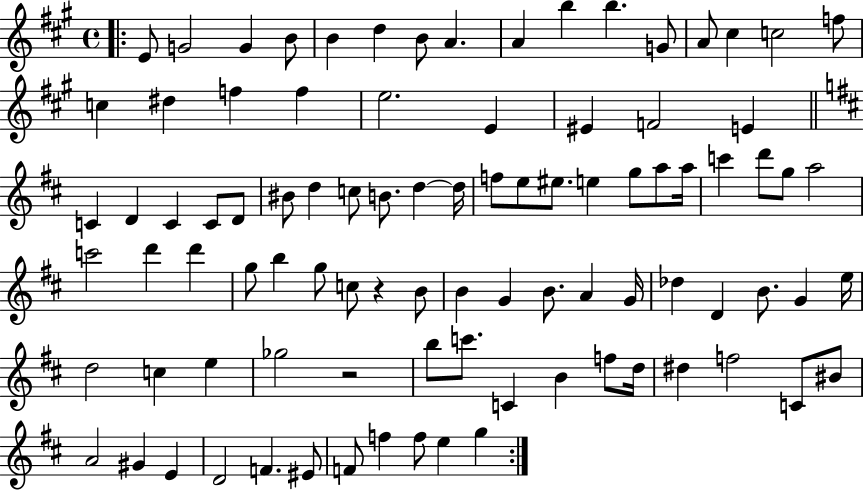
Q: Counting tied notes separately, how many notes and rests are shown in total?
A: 92